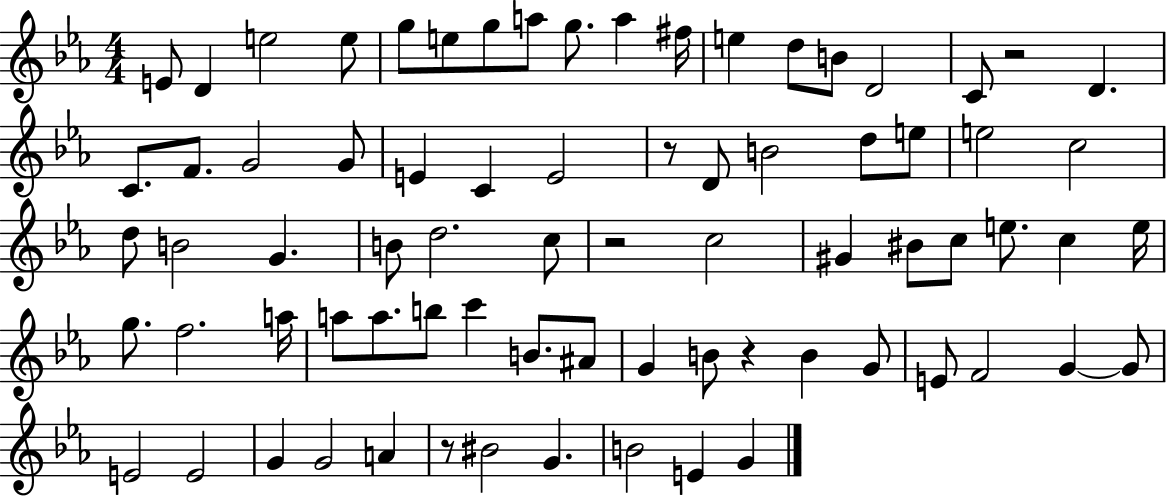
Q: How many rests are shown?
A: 5